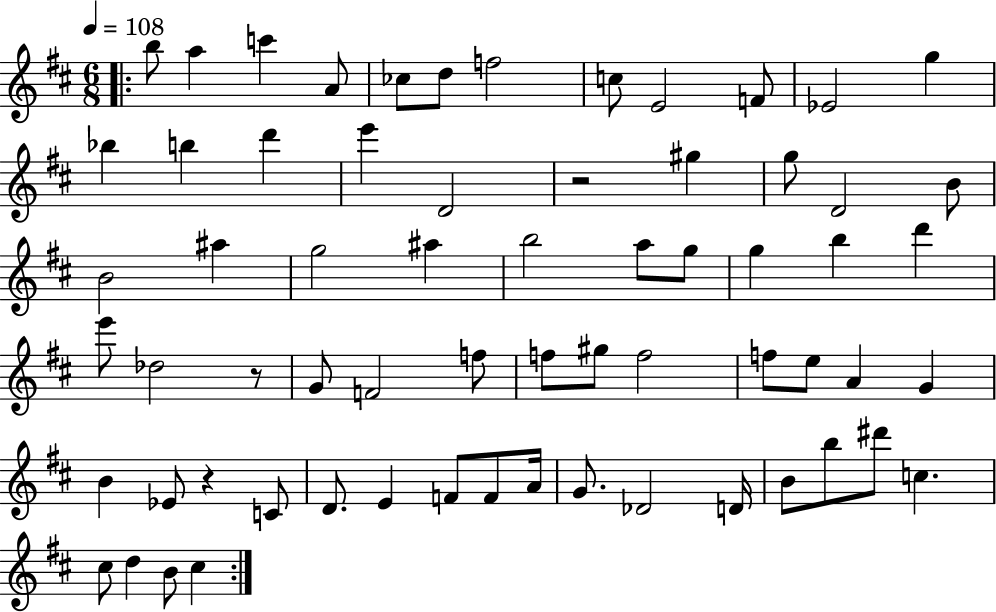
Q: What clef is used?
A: treble